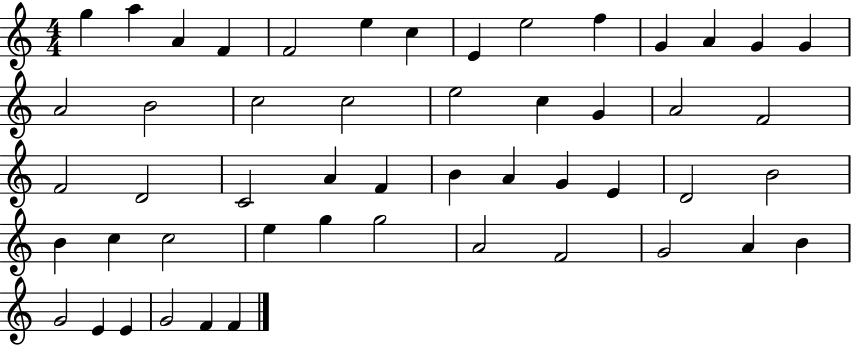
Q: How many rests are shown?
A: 0